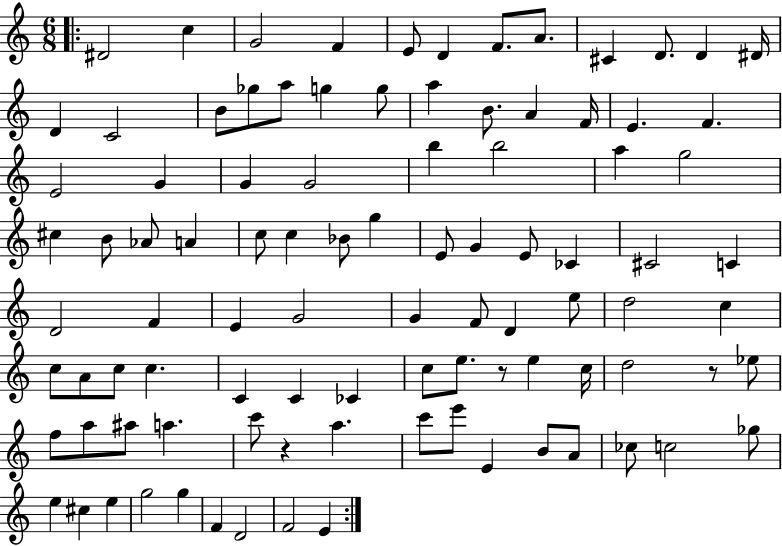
D#4/h C5/q G4/h F4/q E4/e D4/q F4/e. A4/e. C#4/q D4/e. D4/q D#4/s D4/q C4/h B4/e Gb5/e A5/e G5/q G5/e A5/q B4/e. A4/q F4/s E4/q. F4/q. E4/h G4/q G4/q G4/h B5/q B5/h A5/q G5/h C#5/q B4/e Ab4/e A4/q C5/e C5/q Bb4/e G5/q E4/e G4/q E4/e Cb4/q C#4/h C4/q D4/h F4/q E4/q G4/h G4/q F4/e D4/q E5/e D5/h C5/q C5/e A4/e C5/e C5/q. C4/q C4/q Cb4/q C5/e E5/e. R/e E5/q C5/s D5/h R/e Eb5/e F5/e A5/e A#5/e A5/q. C6/e R/q A5/q. C6/e E6/e E4/q B4/e A4/e Cb5/e C5/h Gb5/e E5/q C#5/q E5/q G5/h G5/q F4/q D4/h F4/h E4/q